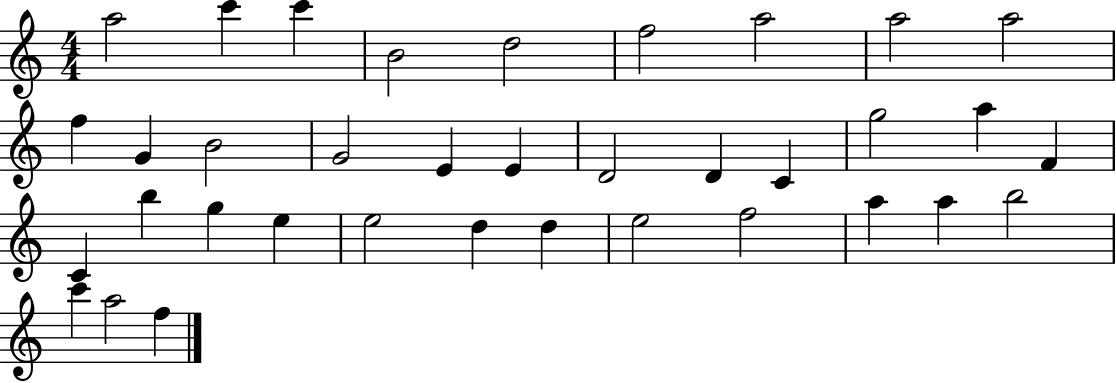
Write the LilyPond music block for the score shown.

{
  \clef treble
  \numericTimeSignature
  \time 4/4
  \key c \major
  a''2 c'''4 c'''4 | b'2 d''2 | f''2 a''2 | a''2 a''2 | \break f''4 g'4 b'2 | g'2 e'4 e'4 | d'2 d'4 c'4 | g''2 a''4 f'4 | \break c'4 b''4 g''4 e''4 | e''2 d''4 d''4 | e''2 f''2 | a''4 a''4 b''2 | \break c'''4 a''2 f''4 | \bar "|."
}